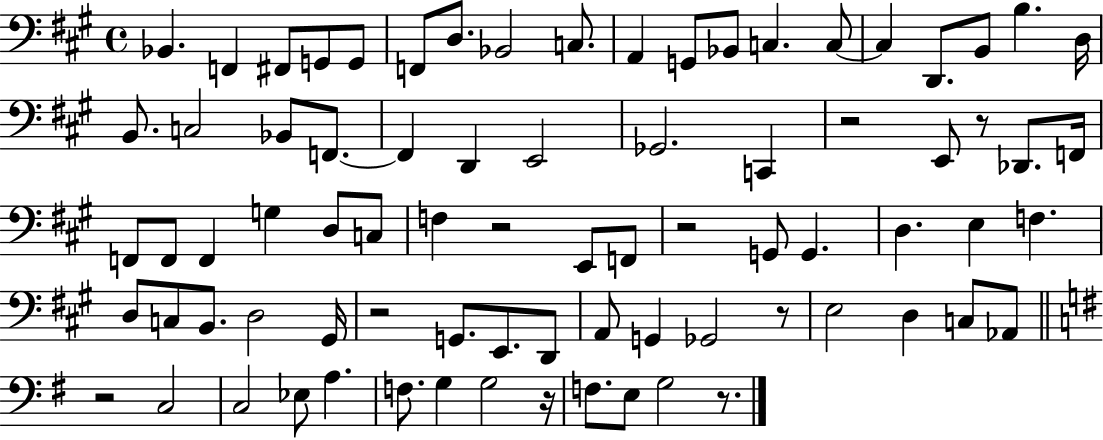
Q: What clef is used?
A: bass